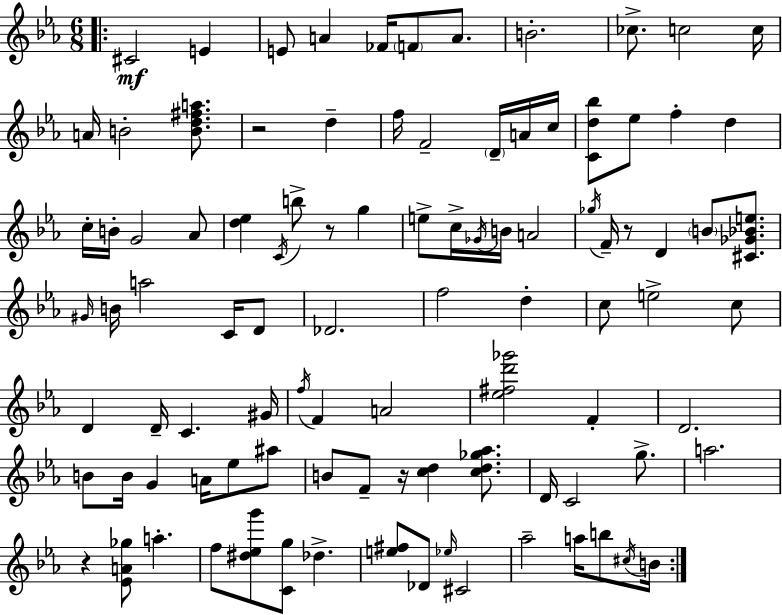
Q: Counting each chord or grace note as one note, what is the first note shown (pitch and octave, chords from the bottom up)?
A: C#4